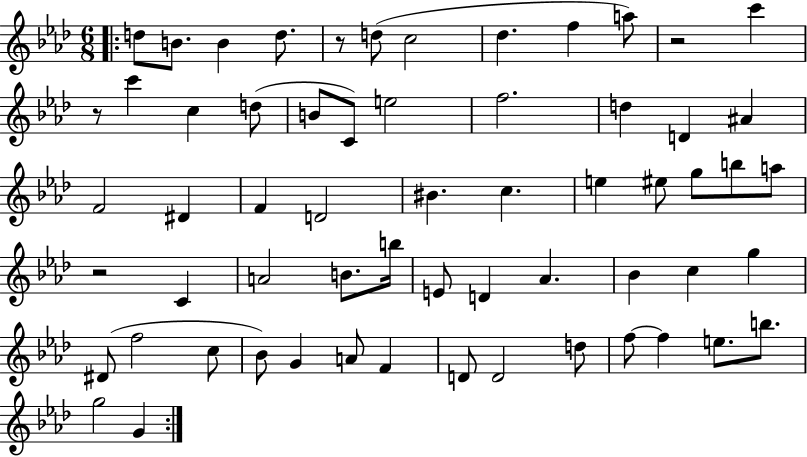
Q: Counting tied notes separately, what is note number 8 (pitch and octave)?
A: F5